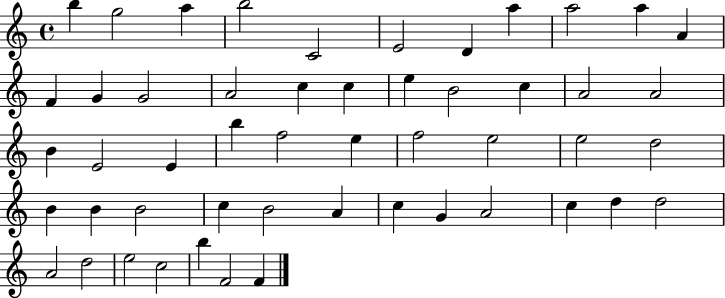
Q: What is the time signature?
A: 4/4